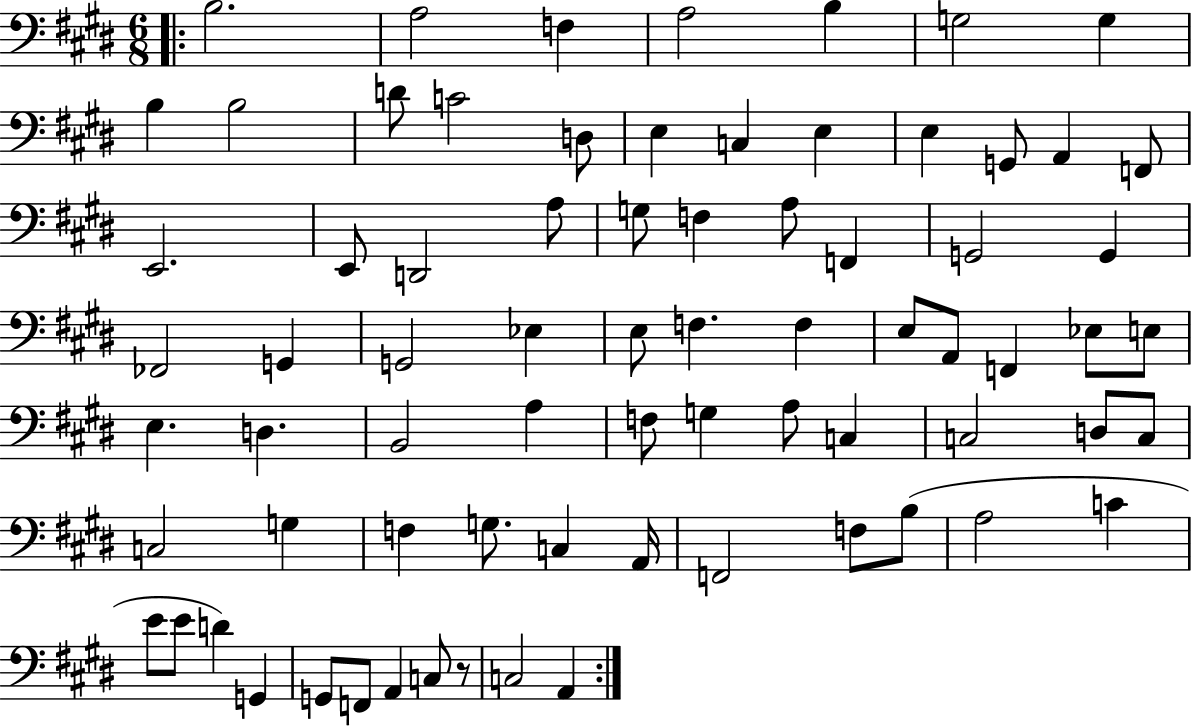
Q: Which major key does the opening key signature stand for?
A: E major